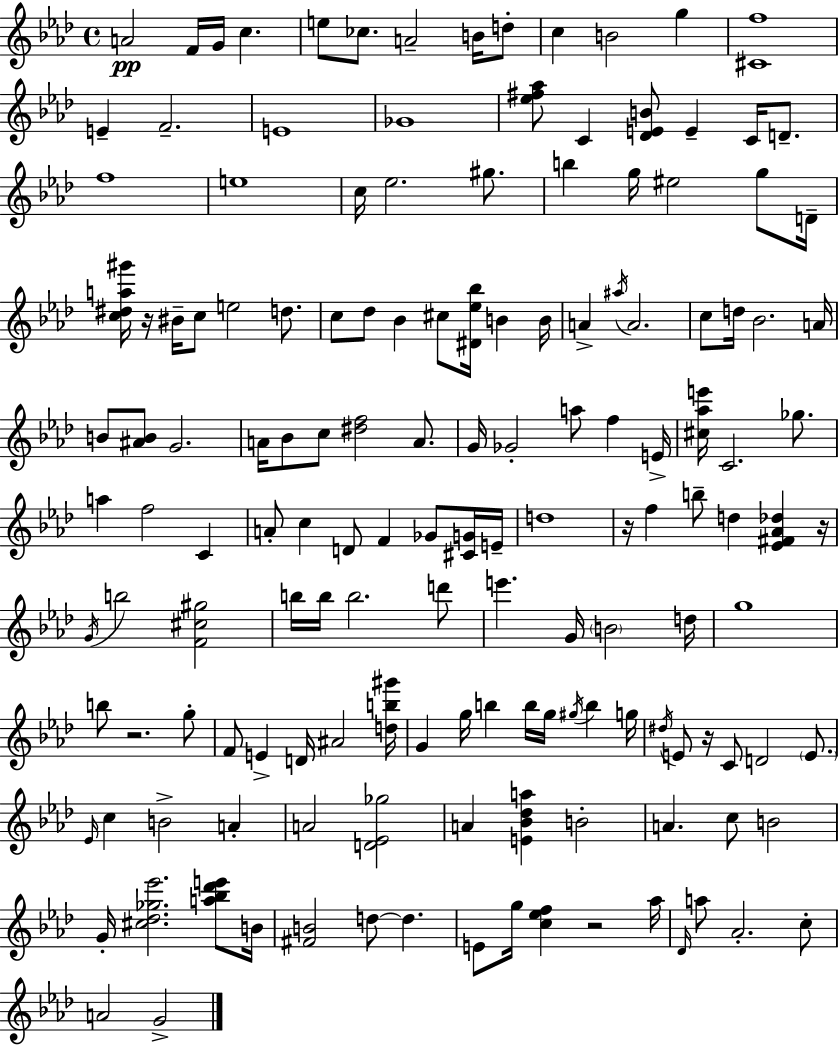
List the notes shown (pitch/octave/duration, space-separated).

A4/h F4/s G4/s C5/q. E5/e Cb5/e. A4/h B4/s D5/e C5/q B4/h G5/q [C#4,F5]/w E4/q F4/h. E4/w Gb4/w [Eb5,F#5,Ab5]/e C4/q [Db4,E4,B4]/e E4/q C4/s D4/e. F5/w E5/w C5/s Eb5/h. G#5/e. B5/q G5/s E#5/h G5/e D4/s [C5,D#5,A5,G#6]/s R/s B#4/s C5/e E5/h D5/e. C5/e Db5/e Bb4/q C#5/e [D#4,Eb5,Bb5]/s B4/q B4/s A4/q {A#5/s} A4/h. C5/e D5/s Bb4/h. A4/s B4/e [A#4,B4]/e G4/h. A4/s Bb4/e C5/e [D#5,F5]/h A4/e. G4/s Gb4/h A5/e F5/q E4/s [C#5,Ab5,E6]/s C4/h. Gb5/e. A5/q F5/h C4/q A4/e C5/q D4/e F4/q Gb4/e [C#4,G4]/s E4/s D5/w R/s F5/q B5/e D5/q [Eb4,F#4,Ab4,Db5]/q R/s {G4/s} B5/h [F4,C#5,G#5]/h B5/s B5/s B5/h. D6/e E6/q. G4/s B4/h D5/s G5/w B5/e R/h. G5/e F4/e E4/q D4/s A#4/h [D5,B5,G#6]/s G4/q G5/s B5/q B5/s G5/s {G#5/s} B5/q G5/s {D#5/s} E4/e R/s C4/e D4/h E4/e. {Eb4/s} C5/q B4/h A4/q A4/h [D4,Eb4,Gb5]/h A4/q [E4,Bb4,Db5,A5]/q B4/h A4/q. C5/e B4/h G4/s [C#5,Db5,Gb5,Eb6]/h. [A5,Bb5,Db6,E6]/e B4/s [F#4,B4]/h D5/e D5/q. E4/e G5/s [C5,Eb5,F5]/q R/h Ab5/s {Db4/s} A5/e Ab4/h. C5/e A4/h G4/h